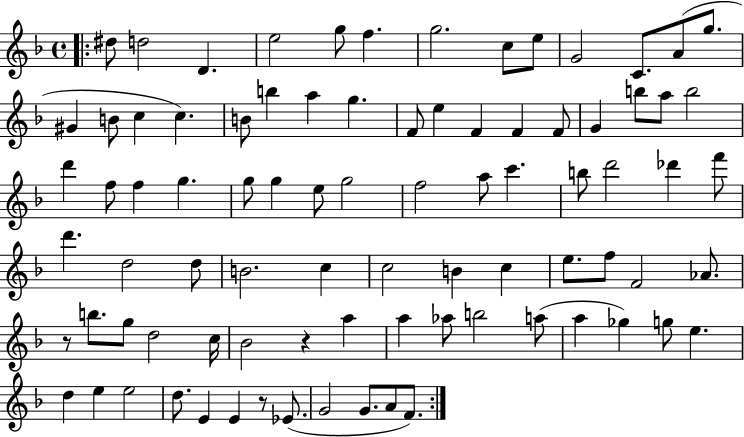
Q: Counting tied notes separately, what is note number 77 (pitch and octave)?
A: E4